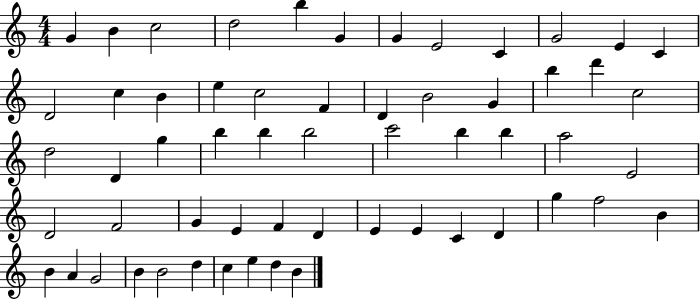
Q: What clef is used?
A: treble